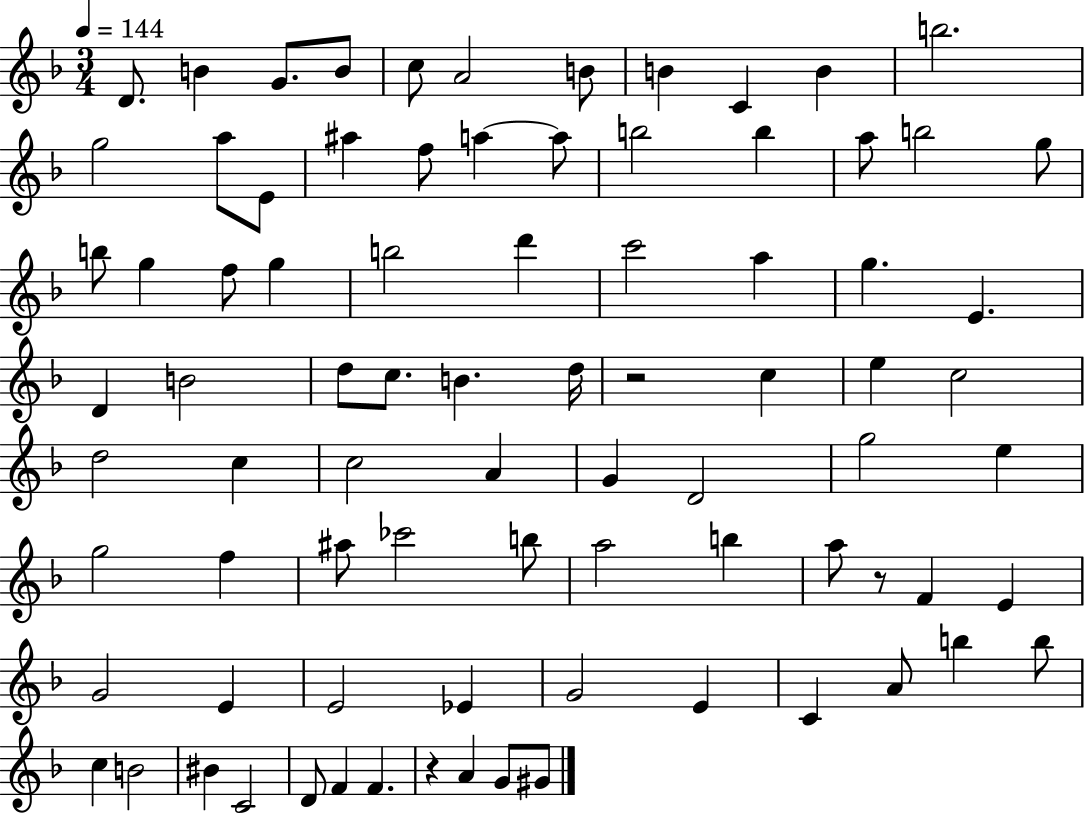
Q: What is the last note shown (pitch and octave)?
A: G#4